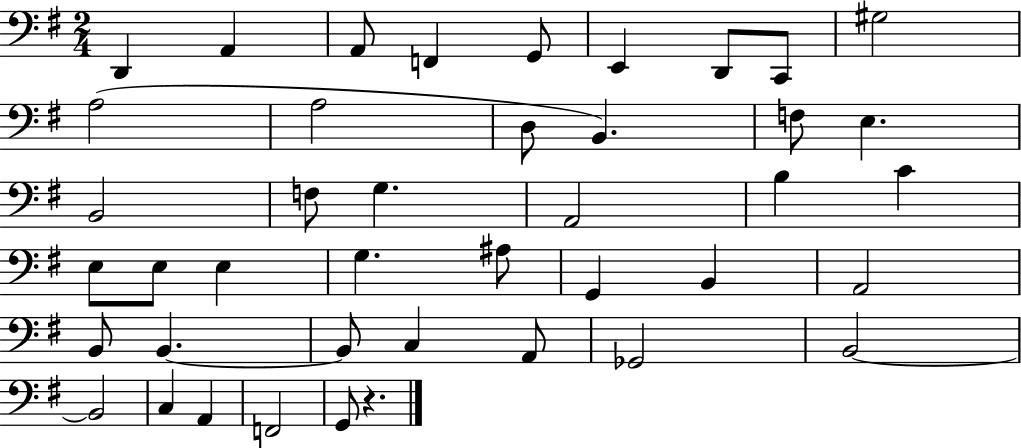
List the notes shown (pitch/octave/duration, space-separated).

D2/q A2/q A2/e F2/q G2/e E2/q D2/e C2/e G#3/h A3/h A3/h D3/e B2/q. F3/e E3/q. B2/h F3/e G3/q. A2/h B3/q C4/q E3/e E3/e E3/q G3/q. A#3/e G2/q B2/q A2/h B2/e B2/q. B2/e C3/q A2/e Gb2/h B2/h B2/h C3/q A2/q F2/h G2/e R/q.